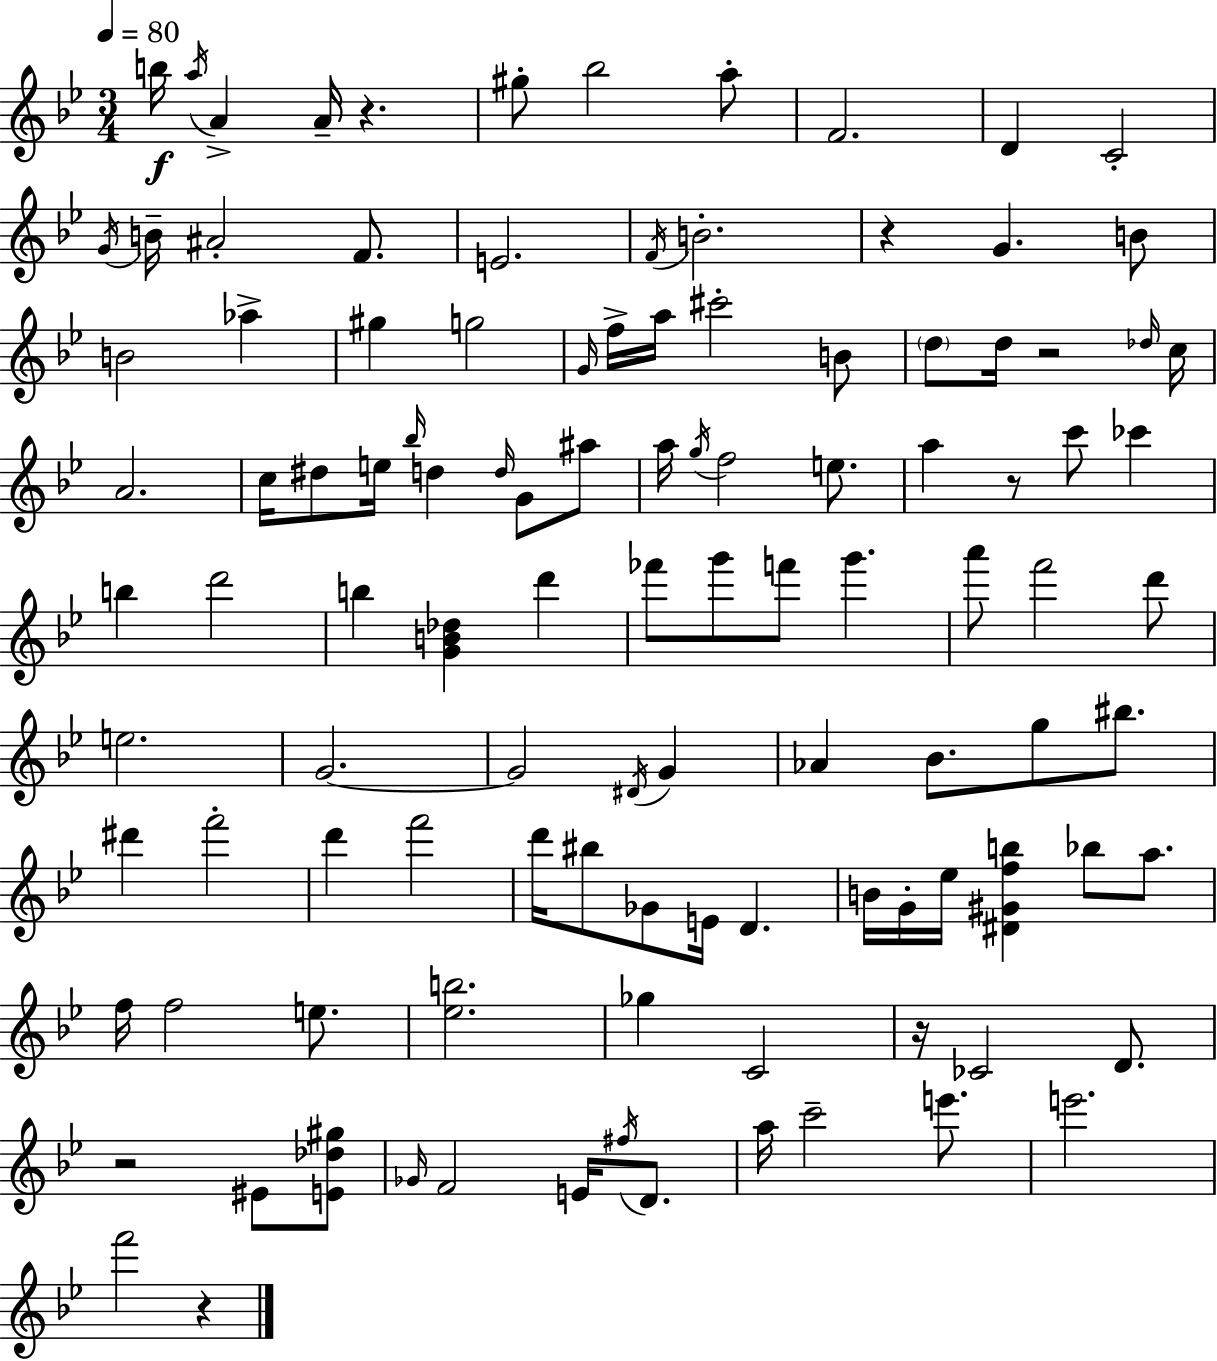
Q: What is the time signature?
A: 3/4